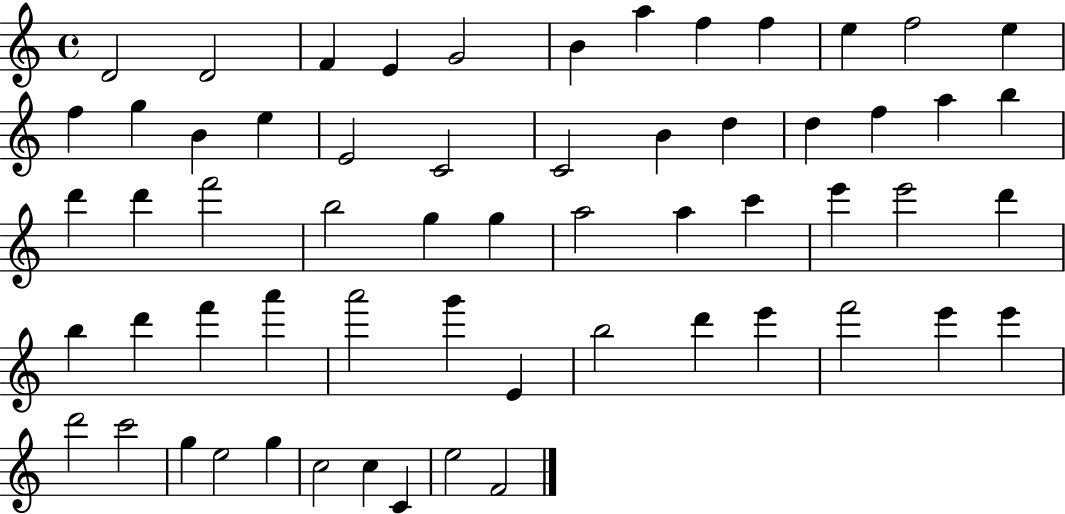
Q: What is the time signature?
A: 4/4